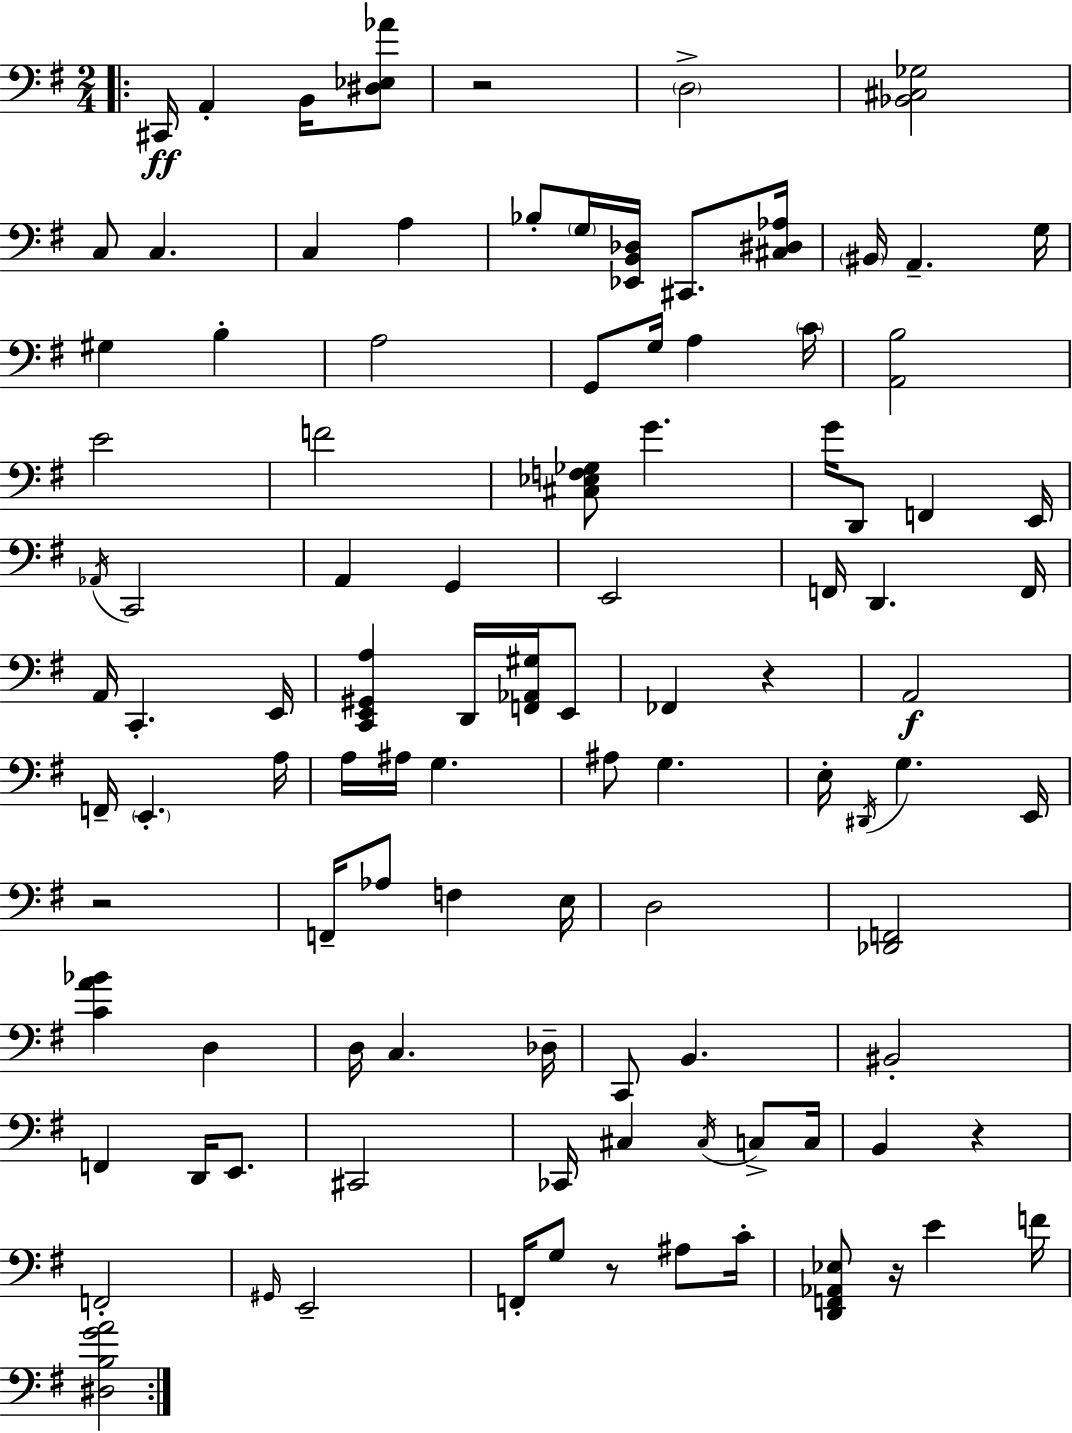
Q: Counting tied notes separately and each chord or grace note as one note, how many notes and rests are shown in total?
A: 104